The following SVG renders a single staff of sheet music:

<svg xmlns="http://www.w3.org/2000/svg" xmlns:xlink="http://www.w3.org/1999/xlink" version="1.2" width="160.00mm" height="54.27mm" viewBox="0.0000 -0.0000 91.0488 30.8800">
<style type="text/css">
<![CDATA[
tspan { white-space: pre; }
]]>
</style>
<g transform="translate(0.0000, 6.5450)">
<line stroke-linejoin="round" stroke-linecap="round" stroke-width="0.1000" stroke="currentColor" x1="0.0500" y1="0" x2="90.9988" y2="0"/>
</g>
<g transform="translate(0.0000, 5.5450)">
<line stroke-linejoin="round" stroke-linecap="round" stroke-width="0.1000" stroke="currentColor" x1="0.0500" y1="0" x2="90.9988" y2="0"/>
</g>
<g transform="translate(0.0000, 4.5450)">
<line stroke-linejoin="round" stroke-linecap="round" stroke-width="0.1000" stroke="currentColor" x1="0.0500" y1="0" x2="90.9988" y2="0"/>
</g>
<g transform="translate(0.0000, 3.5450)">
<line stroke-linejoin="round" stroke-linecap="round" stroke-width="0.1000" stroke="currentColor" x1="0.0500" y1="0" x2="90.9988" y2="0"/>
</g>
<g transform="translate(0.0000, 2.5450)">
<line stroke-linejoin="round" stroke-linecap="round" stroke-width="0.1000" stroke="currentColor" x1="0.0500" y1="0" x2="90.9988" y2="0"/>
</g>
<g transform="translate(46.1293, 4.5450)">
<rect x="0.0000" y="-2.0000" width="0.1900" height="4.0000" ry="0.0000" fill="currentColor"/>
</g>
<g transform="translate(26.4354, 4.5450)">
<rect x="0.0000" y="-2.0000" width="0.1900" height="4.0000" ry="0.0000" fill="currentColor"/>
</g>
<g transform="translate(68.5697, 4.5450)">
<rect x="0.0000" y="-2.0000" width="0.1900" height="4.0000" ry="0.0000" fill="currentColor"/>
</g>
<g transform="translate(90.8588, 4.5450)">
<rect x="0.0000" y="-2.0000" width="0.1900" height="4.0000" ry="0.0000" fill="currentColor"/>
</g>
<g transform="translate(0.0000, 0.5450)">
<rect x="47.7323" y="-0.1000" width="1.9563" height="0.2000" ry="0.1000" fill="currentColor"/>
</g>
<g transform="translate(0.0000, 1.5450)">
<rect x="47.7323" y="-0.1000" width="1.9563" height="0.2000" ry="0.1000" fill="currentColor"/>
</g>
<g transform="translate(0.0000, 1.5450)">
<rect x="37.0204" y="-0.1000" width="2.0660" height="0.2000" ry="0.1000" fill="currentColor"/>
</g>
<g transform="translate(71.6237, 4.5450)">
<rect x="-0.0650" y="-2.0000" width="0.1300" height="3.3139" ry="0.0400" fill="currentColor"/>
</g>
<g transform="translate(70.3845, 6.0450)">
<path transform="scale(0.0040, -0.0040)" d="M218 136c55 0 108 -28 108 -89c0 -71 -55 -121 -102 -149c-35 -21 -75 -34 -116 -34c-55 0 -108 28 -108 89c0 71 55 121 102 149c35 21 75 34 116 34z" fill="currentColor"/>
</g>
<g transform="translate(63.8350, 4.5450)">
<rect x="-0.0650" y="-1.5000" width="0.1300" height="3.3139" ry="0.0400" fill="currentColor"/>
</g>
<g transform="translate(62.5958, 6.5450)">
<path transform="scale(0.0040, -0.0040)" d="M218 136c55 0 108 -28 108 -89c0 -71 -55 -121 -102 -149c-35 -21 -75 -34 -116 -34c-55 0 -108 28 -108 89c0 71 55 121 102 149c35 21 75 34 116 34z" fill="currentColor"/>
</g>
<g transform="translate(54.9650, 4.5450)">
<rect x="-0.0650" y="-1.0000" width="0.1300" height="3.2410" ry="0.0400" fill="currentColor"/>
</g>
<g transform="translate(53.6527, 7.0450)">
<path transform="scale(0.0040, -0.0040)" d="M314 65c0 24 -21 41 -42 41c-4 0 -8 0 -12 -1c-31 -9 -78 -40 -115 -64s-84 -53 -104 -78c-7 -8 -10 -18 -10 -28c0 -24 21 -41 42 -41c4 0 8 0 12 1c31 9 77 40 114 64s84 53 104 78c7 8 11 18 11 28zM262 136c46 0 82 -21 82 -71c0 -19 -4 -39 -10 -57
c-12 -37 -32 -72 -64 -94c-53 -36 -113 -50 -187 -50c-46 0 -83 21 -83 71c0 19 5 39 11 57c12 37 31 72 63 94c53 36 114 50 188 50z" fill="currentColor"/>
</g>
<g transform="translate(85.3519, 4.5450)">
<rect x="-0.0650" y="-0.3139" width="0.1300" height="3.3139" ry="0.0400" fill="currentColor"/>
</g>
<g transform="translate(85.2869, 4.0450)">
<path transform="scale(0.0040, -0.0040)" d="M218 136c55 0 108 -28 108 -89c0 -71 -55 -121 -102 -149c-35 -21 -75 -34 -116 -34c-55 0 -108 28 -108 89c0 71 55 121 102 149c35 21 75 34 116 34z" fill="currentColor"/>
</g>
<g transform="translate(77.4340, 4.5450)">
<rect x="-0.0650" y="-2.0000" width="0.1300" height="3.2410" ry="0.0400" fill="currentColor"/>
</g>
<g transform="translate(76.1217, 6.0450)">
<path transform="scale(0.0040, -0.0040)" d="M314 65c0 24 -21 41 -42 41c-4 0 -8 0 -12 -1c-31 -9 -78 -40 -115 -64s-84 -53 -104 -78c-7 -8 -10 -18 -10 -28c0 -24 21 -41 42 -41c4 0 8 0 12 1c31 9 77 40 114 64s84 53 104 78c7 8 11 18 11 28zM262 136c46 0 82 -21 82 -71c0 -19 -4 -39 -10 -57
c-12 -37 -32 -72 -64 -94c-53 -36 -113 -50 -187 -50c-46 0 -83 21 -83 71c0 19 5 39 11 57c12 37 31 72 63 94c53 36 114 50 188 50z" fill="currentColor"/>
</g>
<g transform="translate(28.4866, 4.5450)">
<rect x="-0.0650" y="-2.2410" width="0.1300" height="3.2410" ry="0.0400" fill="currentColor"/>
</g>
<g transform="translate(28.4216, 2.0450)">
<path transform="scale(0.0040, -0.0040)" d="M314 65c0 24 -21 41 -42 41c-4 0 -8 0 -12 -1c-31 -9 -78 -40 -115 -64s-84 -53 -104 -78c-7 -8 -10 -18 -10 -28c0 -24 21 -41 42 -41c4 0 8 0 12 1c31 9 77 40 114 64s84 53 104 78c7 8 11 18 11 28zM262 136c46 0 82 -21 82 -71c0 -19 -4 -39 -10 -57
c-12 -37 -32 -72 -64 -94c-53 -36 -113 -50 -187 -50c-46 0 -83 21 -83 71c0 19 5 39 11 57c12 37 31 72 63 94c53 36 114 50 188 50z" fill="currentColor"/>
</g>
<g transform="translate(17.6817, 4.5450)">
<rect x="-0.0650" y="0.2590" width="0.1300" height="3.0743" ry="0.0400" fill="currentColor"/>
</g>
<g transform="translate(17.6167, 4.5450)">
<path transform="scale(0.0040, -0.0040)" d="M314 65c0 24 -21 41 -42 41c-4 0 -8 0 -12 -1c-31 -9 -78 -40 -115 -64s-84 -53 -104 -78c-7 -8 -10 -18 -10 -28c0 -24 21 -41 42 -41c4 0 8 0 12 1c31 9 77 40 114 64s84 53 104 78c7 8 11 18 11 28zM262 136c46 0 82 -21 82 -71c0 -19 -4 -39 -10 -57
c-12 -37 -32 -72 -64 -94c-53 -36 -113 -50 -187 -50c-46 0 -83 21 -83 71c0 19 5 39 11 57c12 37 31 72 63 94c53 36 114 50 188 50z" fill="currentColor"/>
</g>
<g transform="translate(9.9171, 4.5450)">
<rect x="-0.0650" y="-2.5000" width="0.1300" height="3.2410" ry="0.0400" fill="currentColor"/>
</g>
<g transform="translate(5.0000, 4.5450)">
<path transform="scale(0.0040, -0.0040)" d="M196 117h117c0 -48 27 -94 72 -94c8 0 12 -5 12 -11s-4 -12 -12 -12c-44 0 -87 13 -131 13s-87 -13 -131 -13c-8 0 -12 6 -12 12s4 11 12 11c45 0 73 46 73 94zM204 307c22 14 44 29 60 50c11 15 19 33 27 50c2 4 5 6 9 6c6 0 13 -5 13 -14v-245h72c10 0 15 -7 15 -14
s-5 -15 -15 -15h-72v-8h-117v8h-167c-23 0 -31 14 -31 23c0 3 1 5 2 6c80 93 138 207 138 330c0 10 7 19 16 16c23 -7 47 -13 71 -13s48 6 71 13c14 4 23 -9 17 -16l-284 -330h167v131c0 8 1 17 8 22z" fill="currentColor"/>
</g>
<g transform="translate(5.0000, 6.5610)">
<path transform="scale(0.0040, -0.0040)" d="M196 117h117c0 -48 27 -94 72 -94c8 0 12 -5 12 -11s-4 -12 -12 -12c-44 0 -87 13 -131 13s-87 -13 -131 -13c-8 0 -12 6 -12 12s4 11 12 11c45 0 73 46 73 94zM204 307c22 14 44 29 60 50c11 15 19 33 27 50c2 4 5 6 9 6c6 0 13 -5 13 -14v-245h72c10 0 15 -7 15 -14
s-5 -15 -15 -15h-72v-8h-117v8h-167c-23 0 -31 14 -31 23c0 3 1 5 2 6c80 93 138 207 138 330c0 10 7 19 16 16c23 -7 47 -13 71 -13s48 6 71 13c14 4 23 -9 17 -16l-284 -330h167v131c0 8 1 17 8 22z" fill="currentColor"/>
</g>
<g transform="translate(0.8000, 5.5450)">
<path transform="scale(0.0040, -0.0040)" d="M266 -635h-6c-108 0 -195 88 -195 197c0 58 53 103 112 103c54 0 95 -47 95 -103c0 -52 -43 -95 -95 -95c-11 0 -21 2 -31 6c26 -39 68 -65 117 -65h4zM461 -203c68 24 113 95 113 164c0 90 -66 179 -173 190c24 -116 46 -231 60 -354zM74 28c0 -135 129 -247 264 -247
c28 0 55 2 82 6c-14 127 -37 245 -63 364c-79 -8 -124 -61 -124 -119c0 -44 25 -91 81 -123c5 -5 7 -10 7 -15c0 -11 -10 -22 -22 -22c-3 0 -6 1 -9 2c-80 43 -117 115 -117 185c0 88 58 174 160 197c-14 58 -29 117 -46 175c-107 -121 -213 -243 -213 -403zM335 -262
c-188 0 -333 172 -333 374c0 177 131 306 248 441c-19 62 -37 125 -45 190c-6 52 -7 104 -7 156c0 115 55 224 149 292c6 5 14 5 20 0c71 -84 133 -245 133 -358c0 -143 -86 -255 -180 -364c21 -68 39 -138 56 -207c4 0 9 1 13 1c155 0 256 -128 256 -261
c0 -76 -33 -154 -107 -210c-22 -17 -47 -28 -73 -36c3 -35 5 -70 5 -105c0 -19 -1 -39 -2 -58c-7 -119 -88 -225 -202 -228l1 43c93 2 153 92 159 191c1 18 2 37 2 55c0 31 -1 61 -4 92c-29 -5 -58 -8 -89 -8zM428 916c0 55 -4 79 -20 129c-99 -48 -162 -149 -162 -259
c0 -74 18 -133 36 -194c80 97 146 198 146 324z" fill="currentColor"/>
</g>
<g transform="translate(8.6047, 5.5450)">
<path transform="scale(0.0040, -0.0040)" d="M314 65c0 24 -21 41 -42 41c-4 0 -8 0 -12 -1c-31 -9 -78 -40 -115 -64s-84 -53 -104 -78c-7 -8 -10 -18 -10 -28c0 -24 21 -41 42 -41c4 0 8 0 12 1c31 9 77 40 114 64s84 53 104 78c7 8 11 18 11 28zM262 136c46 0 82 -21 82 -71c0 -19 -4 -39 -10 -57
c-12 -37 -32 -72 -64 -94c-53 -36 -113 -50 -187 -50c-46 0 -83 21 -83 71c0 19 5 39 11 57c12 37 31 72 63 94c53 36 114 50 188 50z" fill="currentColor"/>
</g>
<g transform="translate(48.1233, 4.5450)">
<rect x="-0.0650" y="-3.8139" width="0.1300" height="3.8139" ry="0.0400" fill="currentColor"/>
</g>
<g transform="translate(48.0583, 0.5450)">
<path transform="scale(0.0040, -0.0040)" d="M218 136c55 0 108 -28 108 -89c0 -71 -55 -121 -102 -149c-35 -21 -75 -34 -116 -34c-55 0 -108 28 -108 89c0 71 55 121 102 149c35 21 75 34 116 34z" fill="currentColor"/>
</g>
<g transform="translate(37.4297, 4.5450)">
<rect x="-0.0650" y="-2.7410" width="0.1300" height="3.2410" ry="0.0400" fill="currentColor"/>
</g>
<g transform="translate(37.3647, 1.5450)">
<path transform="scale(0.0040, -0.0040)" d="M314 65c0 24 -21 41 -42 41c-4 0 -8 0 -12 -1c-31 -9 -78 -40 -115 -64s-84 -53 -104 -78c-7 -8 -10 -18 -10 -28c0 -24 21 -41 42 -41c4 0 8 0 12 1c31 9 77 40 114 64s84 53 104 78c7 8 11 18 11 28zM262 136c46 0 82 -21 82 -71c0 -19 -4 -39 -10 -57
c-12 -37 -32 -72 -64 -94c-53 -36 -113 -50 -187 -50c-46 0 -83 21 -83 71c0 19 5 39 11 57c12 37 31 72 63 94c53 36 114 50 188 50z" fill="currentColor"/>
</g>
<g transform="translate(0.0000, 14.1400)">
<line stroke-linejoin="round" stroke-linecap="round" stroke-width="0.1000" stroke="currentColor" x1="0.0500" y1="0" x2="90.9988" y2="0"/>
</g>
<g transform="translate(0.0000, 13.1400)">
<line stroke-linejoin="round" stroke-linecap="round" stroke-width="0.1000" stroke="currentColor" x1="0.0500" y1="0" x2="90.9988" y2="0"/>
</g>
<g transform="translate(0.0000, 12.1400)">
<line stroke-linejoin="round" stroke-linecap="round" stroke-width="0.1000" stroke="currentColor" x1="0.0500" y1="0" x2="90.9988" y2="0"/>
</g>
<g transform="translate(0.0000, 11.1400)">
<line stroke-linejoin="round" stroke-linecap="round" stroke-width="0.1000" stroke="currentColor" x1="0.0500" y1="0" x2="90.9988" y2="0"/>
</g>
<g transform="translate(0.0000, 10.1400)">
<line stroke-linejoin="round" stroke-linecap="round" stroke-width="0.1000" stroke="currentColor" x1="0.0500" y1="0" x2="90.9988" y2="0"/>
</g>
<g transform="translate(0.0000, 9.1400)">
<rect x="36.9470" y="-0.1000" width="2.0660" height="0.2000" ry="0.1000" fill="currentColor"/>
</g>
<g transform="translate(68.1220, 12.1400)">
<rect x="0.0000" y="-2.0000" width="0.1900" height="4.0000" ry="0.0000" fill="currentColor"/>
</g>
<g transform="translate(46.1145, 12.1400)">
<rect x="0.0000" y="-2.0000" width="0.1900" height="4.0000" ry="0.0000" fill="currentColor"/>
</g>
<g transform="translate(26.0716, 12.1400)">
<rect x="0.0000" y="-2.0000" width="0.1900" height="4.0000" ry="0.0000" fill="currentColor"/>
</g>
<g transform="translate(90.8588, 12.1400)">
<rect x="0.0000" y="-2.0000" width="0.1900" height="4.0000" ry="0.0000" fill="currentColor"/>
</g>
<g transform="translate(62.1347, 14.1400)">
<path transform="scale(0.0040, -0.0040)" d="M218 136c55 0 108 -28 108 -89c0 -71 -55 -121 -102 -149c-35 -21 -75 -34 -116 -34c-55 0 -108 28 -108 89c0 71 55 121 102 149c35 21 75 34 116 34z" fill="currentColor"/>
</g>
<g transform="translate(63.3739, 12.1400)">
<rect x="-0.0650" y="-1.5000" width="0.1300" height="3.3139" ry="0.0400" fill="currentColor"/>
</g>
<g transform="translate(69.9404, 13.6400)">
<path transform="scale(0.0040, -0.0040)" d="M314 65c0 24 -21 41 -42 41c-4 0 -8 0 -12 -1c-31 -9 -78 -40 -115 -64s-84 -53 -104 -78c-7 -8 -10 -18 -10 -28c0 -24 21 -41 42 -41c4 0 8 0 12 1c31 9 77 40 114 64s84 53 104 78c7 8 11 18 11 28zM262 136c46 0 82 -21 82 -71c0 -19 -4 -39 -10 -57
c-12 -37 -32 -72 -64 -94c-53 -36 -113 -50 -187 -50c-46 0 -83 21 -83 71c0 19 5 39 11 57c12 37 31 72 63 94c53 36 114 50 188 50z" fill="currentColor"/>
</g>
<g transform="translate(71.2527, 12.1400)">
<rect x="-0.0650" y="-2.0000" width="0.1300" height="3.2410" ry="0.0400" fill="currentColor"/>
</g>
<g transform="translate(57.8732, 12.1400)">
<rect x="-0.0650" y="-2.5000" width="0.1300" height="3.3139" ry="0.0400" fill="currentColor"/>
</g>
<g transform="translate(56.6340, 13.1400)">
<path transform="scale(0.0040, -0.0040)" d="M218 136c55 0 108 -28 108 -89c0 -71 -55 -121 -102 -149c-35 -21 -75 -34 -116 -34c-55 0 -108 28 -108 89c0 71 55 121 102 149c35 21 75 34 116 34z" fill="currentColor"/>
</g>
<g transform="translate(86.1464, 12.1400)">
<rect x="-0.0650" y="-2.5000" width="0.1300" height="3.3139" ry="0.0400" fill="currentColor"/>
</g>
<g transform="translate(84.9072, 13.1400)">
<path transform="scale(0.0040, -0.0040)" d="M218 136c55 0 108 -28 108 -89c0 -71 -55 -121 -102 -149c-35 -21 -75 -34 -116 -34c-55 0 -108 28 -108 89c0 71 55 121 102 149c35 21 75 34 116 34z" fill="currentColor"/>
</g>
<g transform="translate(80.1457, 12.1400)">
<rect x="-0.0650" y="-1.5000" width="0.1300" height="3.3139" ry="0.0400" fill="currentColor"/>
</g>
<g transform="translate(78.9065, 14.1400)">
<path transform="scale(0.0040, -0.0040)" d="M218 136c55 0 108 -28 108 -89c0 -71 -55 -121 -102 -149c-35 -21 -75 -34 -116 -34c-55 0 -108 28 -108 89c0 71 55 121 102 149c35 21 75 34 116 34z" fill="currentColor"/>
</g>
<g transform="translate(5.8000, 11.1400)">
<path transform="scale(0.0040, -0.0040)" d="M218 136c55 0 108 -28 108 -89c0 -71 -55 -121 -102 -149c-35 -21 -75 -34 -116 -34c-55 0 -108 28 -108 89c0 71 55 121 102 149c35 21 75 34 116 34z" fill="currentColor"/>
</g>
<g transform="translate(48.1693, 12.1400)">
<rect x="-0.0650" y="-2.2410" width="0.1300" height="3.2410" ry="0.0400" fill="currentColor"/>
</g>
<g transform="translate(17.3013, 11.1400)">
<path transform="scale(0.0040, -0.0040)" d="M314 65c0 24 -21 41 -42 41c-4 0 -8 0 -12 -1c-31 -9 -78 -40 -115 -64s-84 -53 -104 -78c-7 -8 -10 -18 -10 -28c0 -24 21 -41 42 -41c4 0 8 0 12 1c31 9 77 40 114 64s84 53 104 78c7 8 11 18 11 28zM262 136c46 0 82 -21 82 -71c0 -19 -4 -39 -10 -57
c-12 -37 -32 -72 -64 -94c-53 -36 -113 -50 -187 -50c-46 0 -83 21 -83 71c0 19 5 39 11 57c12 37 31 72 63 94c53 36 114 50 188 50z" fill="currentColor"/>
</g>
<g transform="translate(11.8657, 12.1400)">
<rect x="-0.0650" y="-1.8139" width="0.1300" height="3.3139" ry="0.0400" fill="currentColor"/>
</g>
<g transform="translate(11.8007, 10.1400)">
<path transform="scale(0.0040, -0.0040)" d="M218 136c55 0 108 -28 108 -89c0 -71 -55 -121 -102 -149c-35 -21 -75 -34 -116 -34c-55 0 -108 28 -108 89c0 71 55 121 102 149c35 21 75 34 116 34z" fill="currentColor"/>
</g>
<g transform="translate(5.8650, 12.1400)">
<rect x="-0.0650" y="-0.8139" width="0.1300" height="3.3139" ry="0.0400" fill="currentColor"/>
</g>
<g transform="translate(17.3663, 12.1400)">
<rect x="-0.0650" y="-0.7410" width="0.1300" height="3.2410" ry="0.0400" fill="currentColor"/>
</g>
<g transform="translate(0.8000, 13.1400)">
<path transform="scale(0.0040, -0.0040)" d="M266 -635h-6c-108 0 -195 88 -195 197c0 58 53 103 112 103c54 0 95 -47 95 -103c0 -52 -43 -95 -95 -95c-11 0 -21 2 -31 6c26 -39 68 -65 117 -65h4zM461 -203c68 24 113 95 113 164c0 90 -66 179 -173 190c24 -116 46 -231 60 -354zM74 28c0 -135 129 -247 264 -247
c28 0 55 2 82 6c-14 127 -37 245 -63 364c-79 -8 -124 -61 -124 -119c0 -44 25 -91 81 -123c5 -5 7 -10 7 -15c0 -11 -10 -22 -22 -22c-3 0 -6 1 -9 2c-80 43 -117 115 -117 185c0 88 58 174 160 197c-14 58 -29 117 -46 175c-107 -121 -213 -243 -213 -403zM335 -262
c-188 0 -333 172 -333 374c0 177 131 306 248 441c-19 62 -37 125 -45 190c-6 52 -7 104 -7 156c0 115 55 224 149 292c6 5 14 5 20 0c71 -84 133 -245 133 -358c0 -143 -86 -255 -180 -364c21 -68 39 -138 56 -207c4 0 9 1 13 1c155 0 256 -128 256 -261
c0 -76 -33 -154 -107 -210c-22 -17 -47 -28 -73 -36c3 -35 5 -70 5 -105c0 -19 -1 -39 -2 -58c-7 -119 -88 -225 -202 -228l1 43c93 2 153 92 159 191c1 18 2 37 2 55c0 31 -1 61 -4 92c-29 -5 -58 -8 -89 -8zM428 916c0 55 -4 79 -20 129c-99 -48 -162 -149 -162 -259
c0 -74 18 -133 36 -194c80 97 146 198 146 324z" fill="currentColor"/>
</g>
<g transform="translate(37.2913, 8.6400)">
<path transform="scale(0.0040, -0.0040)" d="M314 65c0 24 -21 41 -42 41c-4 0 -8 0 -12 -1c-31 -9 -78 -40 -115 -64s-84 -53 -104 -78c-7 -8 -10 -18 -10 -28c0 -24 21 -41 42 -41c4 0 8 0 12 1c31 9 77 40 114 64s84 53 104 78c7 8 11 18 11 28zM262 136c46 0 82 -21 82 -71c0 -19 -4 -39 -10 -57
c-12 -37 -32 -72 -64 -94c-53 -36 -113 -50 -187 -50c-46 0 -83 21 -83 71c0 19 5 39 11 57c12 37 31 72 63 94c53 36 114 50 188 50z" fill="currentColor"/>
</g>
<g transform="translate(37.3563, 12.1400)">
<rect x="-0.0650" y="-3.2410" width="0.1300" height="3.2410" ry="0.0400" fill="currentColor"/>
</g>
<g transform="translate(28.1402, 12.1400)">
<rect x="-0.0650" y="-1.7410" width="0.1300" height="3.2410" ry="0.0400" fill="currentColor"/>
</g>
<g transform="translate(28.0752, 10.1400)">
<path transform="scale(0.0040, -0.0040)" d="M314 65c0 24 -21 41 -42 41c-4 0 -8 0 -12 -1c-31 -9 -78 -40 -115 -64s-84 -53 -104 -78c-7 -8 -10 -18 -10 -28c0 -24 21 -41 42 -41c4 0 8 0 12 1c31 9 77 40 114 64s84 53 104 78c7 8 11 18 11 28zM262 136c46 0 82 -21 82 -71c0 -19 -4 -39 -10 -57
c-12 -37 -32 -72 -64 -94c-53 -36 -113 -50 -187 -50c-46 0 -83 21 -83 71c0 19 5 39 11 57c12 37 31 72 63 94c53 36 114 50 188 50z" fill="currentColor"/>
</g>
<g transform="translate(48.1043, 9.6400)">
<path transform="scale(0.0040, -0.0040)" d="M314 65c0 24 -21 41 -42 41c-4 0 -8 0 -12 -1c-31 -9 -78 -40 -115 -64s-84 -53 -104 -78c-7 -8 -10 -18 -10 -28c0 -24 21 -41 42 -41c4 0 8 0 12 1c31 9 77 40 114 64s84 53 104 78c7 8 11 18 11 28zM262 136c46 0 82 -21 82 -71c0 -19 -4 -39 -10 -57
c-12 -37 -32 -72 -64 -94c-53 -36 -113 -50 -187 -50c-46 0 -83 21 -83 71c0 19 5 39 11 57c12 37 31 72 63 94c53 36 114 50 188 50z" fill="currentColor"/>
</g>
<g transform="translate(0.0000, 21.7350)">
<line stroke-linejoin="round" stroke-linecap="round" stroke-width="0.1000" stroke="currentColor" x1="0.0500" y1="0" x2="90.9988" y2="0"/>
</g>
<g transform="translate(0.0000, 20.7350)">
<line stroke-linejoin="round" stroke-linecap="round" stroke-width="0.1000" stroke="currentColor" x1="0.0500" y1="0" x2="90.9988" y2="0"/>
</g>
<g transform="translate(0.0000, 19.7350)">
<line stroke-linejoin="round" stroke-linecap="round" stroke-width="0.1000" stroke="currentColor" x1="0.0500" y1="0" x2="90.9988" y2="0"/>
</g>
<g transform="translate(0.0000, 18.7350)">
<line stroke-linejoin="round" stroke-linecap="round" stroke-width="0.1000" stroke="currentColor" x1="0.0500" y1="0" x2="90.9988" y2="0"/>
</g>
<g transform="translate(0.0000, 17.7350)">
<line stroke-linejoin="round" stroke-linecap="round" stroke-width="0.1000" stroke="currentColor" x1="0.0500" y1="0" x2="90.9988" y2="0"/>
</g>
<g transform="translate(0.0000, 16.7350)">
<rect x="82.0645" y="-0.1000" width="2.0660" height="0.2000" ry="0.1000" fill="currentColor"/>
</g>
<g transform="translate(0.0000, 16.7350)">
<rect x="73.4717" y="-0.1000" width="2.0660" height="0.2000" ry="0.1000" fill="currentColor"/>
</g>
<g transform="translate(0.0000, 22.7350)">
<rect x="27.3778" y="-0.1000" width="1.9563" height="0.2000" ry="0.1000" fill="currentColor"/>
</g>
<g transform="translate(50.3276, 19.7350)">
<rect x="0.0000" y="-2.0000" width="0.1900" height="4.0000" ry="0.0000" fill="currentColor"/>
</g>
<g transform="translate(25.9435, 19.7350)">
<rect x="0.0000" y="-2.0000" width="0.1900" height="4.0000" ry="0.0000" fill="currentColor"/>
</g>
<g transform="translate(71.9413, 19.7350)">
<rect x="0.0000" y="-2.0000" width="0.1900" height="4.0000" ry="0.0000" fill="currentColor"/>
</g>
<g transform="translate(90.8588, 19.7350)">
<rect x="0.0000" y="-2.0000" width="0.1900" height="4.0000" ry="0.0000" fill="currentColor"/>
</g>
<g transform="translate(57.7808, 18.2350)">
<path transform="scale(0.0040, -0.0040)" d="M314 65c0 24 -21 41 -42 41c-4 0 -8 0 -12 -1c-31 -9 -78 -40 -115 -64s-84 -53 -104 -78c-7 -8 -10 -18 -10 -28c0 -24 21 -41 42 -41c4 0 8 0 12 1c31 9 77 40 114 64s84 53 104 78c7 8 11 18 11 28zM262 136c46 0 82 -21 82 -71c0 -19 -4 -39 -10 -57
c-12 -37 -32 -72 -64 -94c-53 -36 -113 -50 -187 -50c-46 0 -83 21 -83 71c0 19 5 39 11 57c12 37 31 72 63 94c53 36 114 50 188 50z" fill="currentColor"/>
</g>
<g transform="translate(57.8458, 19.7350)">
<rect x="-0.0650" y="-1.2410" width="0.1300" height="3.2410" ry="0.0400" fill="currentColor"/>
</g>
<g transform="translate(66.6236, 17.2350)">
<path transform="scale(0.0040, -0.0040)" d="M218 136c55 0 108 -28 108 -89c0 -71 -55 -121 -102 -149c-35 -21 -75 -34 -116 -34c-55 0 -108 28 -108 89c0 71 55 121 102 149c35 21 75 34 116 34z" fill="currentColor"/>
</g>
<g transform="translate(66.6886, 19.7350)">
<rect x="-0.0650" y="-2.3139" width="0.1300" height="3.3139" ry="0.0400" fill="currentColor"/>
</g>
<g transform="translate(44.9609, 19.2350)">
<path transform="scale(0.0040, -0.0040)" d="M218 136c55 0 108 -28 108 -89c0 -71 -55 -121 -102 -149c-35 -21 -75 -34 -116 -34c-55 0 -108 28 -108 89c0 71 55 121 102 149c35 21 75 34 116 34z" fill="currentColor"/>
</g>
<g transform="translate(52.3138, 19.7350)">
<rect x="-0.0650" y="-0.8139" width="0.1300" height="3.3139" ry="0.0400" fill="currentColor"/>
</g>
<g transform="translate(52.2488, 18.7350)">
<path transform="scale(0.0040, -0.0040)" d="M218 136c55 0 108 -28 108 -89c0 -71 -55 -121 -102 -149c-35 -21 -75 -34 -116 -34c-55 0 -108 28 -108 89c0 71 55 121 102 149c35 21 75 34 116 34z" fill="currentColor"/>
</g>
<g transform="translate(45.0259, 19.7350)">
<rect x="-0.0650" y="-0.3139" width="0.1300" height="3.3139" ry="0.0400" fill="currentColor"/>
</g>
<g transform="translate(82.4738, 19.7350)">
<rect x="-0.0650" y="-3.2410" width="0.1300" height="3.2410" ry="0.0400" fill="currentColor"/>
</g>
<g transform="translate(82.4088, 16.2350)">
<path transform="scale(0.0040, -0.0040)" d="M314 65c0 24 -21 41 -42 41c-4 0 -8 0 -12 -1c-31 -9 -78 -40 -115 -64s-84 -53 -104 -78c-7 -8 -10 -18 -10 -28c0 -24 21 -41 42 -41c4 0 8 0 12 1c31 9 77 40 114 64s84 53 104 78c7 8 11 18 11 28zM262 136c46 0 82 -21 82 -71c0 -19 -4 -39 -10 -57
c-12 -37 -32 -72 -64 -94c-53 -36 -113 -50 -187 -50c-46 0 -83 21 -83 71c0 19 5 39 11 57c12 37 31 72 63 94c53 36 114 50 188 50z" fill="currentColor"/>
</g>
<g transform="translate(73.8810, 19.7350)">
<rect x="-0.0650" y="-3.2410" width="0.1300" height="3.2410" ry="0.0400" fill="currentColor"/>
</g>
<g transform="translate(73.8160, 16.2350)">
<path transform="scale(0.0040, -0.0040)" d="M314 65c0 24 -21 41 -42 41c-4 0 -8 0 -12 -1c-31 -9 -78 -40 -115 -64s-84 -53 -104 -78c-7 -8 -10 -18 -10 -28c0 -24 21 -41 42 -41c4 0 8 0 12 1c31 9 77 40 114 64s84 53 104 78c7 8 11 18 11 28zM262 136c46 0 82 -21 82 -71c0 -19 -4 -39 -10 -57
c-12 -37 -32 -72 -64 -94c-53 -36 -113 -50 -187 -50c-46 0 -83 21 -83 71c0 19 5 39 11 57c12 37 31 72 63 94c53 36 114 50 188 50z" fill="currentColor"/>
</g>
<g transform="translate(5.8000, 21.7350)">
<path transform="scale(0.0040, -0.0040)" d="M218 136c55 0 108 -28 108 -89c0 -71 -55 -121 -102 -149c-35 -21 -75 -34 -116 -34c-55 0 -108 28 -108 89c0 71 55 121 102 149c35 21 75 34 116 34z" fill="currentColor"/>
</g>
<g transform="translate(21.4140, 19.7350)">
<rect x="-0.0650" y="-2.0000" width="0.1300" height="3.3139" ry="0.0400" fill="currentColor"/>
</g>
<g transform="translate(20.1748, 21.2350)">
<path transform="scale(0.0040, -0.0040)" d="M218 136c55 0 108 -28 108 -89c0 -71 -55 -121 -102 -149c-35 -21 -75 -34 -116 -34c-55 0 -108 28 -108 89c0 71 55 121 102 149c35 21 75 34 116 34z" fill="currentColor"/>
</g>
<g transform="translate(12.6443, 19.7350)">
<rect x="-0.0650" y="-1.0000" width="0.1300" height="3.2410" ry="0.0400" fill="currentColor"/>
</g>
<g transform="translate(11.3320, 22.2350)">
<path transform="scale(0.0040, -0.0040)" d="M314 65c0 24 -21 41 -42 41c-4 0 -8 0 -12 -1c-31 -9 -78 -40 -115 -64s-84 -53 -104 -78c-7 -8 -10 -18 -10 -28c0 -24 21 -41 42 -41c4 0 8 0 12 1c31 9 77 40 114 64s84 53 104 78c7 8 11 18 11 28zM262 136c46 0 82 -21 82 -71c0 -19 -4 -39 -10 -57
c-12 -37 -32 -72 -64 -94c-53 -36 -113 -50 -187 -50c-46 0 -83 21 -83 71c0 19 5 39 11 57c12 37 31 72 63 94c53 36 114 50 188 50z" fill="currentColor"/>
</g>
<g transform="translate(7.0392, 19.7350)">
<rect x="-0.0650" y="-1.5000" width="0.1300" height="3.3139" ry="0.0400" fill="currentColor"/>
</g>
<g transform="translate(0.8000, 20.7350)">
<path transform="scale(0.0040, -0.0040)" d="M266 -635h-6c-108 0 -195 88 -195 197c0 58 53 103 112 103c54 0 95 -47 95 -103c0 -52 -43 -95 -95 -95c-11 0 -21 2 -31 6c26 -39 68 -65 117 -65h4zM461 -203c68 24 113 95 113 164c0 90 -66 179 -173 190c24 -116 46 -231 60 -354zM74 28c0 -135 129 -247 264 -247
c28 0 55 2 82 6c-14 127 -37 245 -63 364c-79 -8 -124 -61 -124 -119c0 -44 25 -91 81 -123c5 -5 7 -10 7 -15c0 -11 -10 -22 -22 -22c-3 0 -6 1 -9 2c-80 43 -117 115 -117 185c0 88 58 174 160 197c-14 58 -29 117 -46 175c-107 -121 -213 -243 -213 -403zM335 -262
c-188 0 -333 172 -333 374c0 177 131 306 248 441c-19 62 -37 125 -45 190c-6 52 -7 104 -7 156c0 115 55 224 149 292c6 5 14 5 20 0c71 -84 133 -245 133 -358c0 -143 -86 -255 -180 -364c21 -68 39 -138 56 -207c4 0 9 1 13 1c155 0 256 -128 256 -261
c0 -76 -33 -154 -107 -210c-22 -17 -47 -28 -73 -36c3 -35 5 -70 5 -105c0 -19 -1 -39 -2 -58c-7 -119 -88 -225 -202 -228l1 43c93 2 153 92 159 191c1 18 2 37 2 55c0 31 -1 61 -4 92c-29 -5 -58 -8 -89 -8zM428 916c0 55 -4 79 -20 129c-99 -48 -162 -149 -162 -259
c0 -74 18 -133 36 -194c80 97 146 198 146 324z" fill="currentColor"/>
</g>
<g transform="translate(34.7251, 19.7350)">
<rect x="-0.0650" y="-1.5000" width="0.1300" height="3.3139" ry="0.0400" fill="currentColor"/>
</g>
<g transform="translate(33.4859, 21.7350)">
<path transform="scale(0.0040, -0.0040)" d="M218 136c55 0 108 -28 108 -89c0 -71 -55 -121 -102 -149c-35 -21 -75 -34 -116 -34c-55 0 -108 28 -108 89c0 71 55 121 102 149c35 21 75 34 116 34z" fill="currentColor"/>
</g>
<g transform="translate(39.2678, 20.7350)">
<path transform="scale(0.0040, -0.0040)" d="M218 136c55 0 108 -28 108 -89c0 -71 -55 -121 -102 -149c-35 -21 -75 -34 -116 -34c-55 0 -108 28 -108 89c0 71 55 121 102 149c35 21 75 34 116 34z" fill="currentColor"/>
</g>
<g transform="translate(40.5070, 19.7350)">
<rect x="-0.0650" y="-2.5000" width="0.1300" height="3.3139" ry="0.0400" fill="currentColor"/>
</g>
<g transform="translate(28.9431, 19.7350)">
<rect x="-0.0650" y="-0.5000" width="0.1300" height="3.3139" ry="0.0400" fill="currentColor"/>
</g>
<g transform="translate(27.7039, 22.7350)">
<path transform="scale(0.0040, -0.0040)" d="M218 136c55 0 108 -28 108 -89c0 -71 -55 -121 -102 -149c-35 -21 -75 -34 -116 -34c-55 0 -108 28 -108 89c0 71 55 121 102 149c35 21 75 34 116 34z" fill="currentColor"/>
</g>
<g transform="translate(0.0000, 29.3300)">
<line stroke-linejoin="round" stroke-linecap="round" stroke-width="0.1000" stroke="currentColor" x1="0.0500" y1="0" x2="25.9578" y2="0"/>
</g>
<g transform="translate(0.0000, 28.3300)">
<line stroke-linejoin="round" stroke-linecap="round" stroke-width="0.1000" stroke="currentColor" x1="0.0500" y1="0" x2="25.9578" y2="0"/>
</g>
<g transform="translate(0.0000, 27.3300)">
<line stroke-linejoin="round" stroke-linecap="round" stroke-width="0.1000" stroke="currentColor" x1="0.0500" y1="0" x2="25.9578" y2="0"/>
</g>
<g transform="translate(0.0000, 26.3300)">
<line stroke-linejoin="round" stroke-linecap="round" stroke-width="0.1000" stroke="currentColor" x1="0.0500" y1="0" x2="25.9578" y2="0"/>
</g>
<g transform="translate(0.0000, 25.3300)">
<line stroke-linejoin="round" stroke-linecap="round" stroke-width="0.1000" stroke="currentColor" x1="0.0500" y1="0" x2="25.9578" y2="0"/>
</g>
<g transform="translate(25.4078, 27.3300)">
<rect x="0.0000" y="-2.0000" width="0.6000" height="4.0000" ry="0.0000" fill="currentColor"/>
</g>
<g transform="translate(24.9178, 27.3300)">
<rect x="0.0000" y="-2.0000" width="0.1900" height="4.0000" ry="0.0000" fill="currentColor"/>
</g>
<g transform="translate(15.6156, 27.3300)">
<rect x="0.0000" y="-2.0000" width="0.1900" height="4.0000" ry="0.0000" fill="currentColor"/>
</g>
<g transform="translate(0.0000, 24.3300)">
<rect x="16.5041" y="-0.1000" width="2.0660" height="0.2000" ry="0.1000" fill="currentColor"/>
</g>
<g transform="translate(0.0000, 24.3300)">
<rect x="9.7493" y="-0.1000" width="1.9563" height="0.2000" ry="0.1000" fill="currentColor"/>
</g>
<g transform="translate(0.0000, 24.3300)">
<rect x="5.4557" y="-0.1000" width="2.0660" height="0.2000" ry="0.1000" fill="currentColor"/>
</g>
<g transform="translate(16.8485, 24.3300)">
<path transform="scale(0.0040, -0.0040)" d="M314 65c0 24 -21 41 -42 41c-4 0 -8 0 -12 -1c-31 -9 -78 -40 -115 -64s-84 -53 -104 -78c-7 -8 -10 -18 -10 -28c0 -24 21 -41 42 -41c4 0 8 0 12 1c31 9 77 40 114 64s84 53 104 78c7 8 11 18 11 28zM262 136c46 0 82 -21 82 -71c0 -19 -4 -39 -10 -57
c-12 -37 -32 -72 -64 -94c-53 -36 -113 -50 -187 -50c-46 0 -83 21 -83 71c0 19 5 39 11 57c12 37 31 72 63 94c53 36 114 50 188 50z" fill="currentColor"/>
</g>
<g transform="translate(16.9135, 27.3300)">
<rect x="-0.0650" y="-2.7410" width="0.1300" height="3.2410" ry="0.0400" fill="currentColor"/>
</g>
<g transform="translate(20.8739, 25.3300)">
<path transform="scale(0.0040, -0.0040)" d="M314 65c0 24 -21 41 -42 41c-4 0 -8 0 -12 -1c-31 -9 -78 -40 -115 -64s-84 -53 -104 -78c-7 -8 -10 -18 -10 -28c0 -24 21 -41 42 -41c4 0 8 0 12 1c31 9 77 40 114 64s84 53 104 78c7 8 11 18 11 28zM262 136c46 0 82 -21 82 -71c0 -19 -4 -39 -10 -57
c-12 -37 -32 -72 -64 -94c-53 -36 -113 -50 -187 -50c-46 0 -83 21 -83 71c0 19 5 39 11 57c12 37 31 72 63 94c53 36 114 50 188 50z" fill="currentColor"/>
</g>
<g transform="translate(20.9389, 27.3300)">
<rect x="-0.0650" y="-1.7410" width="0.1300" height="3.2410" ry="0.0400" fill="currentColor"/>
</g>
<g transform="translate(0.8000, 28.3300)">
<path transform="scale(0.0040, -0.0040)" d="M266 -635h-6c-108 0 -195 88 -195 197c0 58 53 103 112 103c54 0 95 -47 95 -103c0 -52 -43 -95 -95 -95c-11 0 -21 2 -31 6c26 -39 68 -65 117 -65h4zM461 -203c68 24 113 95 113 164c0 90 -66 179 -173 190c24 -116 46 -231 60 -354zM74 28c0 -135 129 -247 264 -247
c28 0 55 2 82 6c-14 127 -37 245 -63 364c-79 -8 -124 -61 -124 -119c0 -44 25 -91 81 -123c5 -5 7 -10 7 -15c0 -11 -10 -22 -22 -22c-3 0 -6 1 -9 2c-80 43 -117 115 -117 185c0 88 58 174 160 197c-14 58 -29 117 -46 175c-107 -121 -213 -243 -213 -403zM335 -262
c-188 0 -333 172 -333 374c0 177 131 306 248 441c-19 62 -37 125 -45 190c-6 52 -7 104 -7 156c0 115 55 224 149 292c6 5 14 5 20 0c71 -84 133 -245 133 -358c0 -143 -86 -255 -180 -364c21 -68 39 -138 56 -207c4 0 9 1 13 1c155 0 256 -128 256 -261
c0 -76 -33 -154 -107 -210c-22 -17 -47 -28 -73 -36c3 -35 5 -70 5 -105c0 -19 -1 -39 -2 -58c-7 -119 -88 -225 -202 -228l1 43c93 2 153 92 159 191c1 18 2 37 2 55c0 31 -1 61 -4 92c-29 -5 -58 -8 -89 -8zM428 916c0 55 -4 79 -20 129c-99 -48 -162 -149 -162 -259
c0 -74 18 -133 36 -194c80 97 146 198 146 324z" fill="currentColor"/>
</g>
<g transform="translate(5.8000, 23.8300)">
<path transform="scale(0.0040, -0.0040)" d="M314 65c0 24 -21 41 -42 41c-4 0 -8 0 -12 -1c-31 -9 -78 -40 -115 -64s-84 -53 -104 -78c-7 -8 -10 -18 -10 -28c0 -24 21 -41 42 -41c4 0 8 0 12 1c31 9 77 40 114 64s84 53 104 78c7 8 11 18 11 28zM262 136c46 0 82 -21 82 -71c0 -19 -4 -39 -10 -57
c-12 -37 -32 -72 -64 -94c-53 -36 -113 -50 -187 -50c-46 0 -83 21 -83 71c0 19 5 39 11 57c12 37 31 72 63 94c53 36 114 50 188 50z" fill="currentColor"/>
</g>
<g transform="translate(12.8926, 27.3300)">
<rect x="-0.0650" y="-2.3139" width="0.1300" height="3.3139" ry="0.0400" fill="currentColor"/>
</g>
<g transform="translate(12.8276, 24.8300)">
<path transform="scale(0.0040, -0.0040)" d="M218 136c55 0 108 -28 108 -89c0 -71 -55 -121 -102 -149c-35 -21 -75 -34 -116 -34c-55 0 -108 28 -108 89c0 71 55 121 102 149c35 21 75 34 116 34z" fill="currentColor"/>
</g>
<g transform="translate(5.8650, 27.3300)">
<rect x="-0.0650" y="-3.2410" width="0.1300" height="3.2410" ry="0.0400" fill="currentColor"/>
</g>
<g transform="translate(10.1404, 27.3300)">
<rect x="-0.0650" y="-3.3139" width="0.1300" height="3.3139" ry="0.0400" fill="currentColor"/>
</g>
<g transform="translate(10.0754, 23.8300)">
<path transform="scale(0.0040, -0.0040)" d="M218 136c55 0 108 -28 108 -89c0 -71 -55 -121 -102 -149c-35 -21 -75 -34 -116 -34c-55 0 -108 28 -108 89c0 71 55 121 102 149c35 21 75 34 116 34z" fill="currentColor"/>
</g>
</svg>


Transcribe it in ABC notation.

X:1
T:
M:4/4
L:1/8
K:C
G4 B4 | g4 a4 | c'2 D4 E2 | F2 F4 c2 |
d2 f2 d4 | f4 b4 | g4 G2 E2 | F4 E2 G2 |
E2 D4 F2 | C2 E2 G2 c2 | d2 e4 g2 | b4 b4 |
b4 b2 g2 | a4 f4 |]